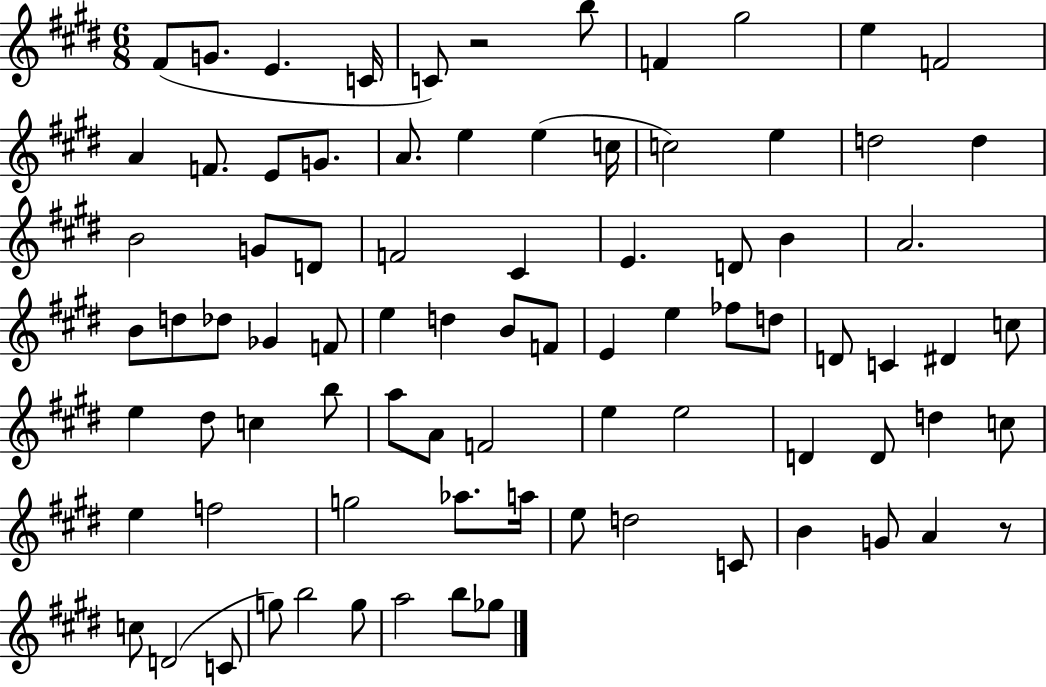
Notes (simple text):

F#4/e G4/e. E4/q. C4/s C4/e R/h B5/e F4/q G#5/h E5/q F4/h A4/q F4/e. E4/e G4/e. A4/e. E5/q E5/q C5/s C5/h E5/q D5/h D5/q B4/h G4/e D4/e F4/h C#4/q E4/q. D4/e B4/q A4/h. B4/e D5/e Db5/e Gb4/q F4/e E5/q D5/q B4/e F4/e E4/q E5/q Fb5/e D5/e D4/e C4/q D#4/q C5/e E5/q D#5/e C5/q B5/e A5/e A4/e F4/h E5/q E5/h D4/q D4/e D5/q C5/e E5/q F5/h G5/h Ab5/e. A5/s E5/e D5/h C4/e B4/q G4/e A4/q R/e C5/e D4/h C4/e G5/e B5/h G5/e A5/h B5/e Gb5/e